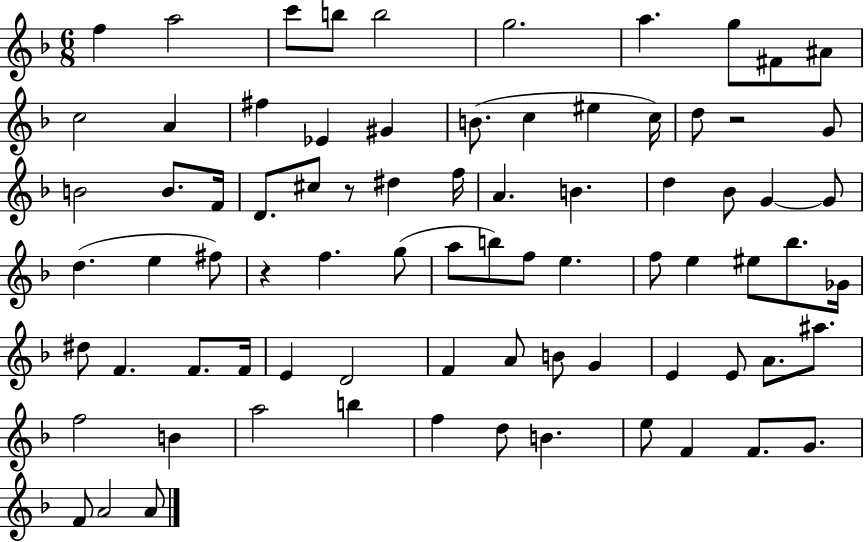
X:1
T:
M:6/8
L:1/8
K:F
f2 a4 | c' =b =b4 | g6 | a3 g ^F ^A |
c4 A2 | ^f2 _E2 ^G2 | (=B3/2 c2 ^e2 c/2) | d z4 G |
=B4 =B3/2 F/2 | D3/2 ^c z ^d2 f/2 | A3 =B3 | d2 B G2- G |
(d3 e2 ^f) | z2 f3 (g | a =b) f e3 | f e2 ^e b3/2 _G/2 |
^d F3 F3/2 F/2 | E2 D4 | F2 A =B G2 | E2 E A3/2 ^a3/2 |
f4 =B2 | a4 =b2 | f2 d =B3 | e F2 F3/2 G3/2 |
F A4 A |]